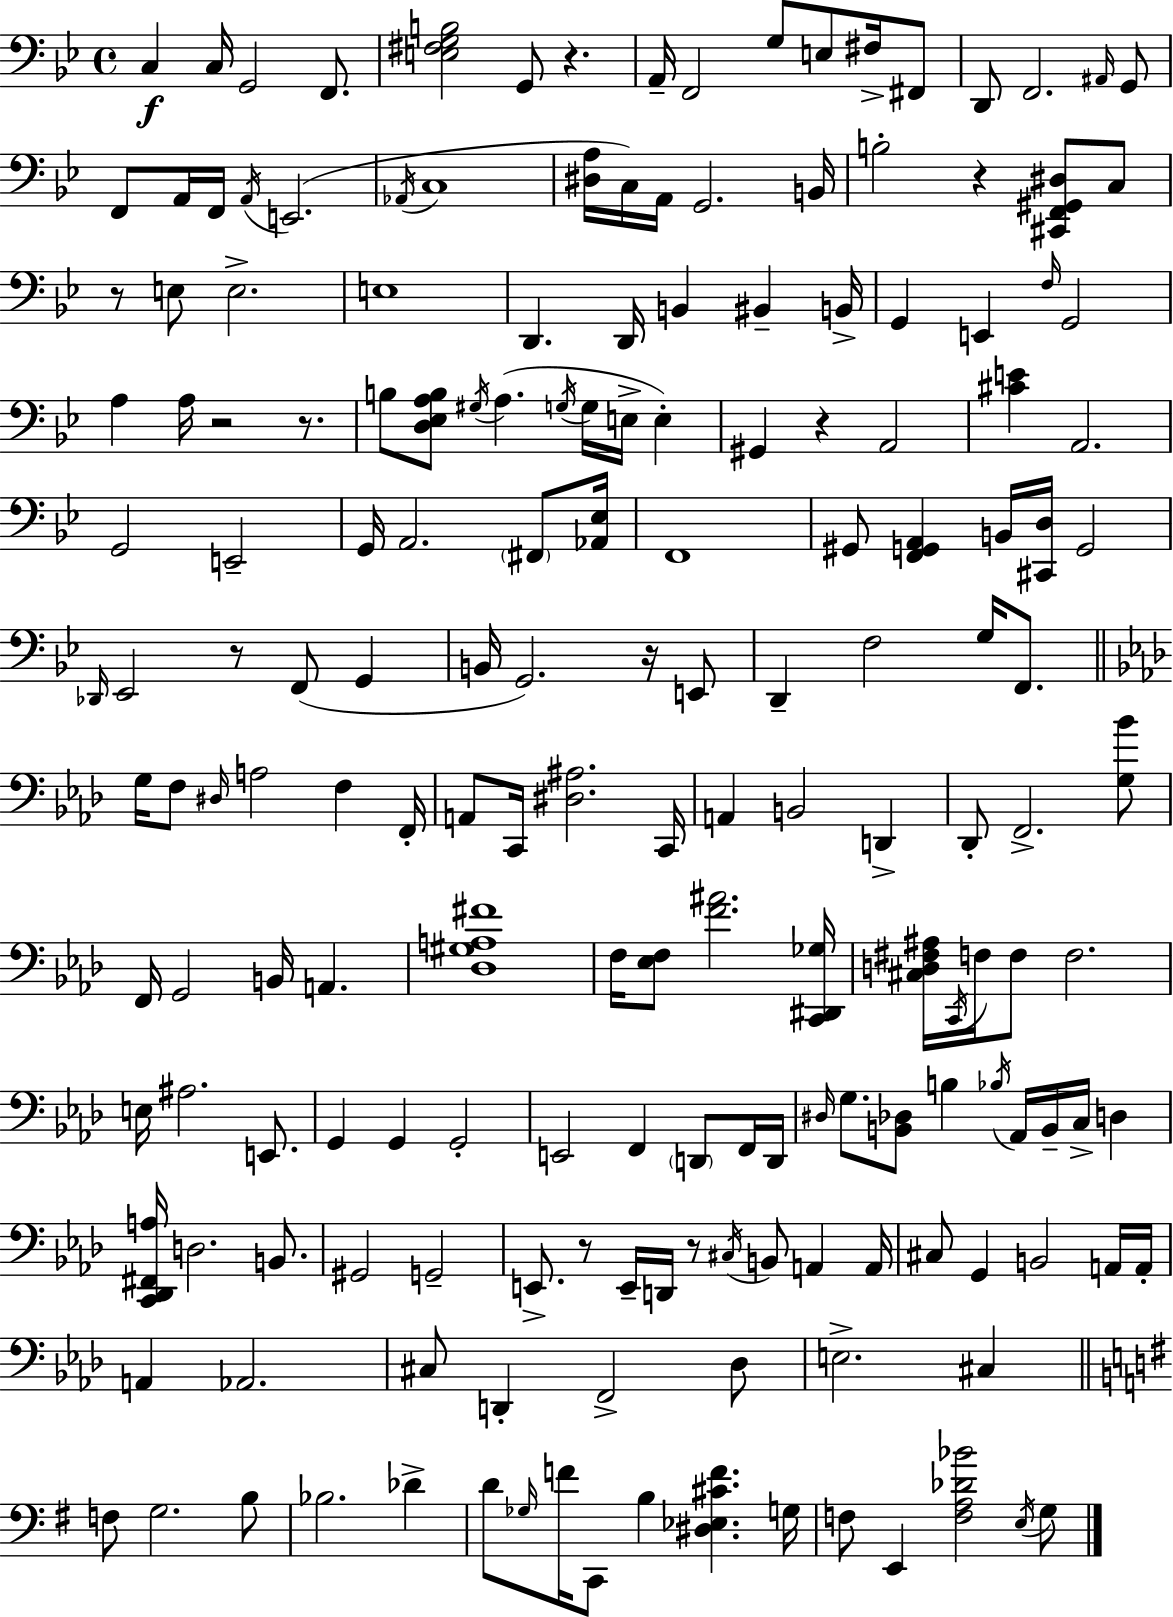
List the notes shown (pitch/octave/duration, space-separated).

C3/q C3/s G2/h F2/e. [E3,F#3,G3,B3]/h G2/e R/q. A2/s F2/h G3/e E3/e F#3/s F#2/e D2/e F2/h. {A#2/s} G2/e F2/e A2/s F2/s {A2/s} E2/h. {Ab2/s} C3/w [D#3,A3]/s C3/s A2/s G2/h. B2/s B3/h R/q [C#2,F2,G#2,D#3]/e C3/e R/e E3/e E3/h. E3/w D2/q. D2/s B2/q B#2/q B2/s G2/q E2/q {F3/s} G2/h A3/q A3/s R/h R/e. B3/e [D3,Eb3,A3,B3]/e {G#3/s} A3/q. {G3/s} G3/s E3/s E3/q G#2/q R/q A2/h [C#4,E4]/q A2/h. G2/h E2/h G2/s A2/h. F#2/e [Ab2,Eb3]/s F2/w G#2/e [F2,G2,A2]/q B2/s [C#2,D3]/s G2/h {Db2/s} Eb2/h R/e F2/e G2/q B2/s G2/h. R/s E2/e D2/q F3/h G3/s F2/e. G3/s F3/e {D#3/s} A3/h F3/q F2/s A2/e C2/s [D#3,A#3]/h. C2/s A2/q B2/h D2/q Db2/e F2/h. [G3,Bb4]/e F2/s G2/h B2/s A2/q. [Db3,G#3,A3,F#4]/w F3/s [Eb3,F3]/e [F4,A#4]/h. [C2,D#2,Gb3]/s [C#3,D3,F#3,A#3]/s {C2/s} F3/s F3/e F3/h. E3/s A#3/h. E2/e. G2/q G2/q G2/h E2/h F2/q D2/e F2/s D2/s {D#3/s} G3/e. [B2,Db3]/e B3/q {Bb3/s} Ab2/s B2/s C3/s D3/q [C2,Db2,F#2,A3]/s D3/h. B2/e. G#2/h G2/h E2/e. R/e E2/s D2/s R/e {C#3/s} B2/e A2/q A2/s C#3/e G2/q B2/h A2/s A2/s A2/q Ab2/h. C#3/e D2/q F2/h Db3/e E3/h. C#3/q F3/e G3/h. B3/e Bb3/h. Db4/q D4/e {Gb3/s} F4/s C2/e B3/q [D#3,Eb3,C#4,F4]/q. G3/s F3/e E2/q [F3,A3,Db4,Bb4]/h {E3/s} G3/e